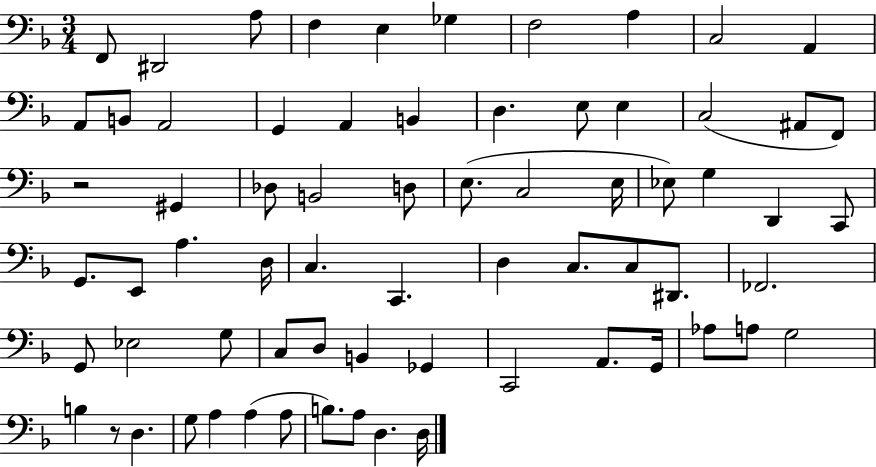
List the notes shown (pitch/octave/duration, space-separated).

F2/e D#2/h A3/e F3/q E3/q Gb3/q F3/h A3/q C3/h A2/q A2/e B2/e A2/h G2/q A2/q B2/q D3/q. E3/e E3/q C3/h A#2/e F2/e R/h G#2/q Db3/e B2/h D3/e E3/e. C3/h E3/s Eb3/e G3/q D2/q C2/e G2/e. E2/e A3/q. D3/s C3/q. C2/q. D3/q C3/e. C3/e D#2/e. Fb2/h. G2/e Eb3/h G3/e C3/e D3/e B2/q Gb2/q C2/h A2/e. G2/s Ab3/e A3/e G3/h B3/q R/e D3/q. G3/e A3/q A3/q A3/e B3/e. A3/e D3/q. D3/s